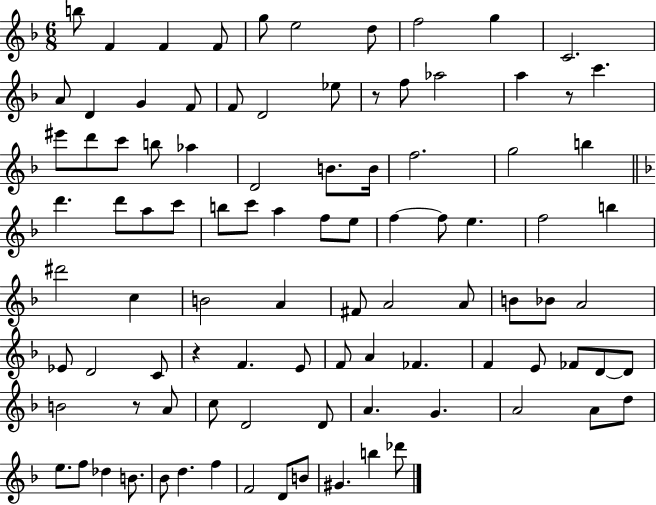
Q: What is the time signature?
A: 6/8